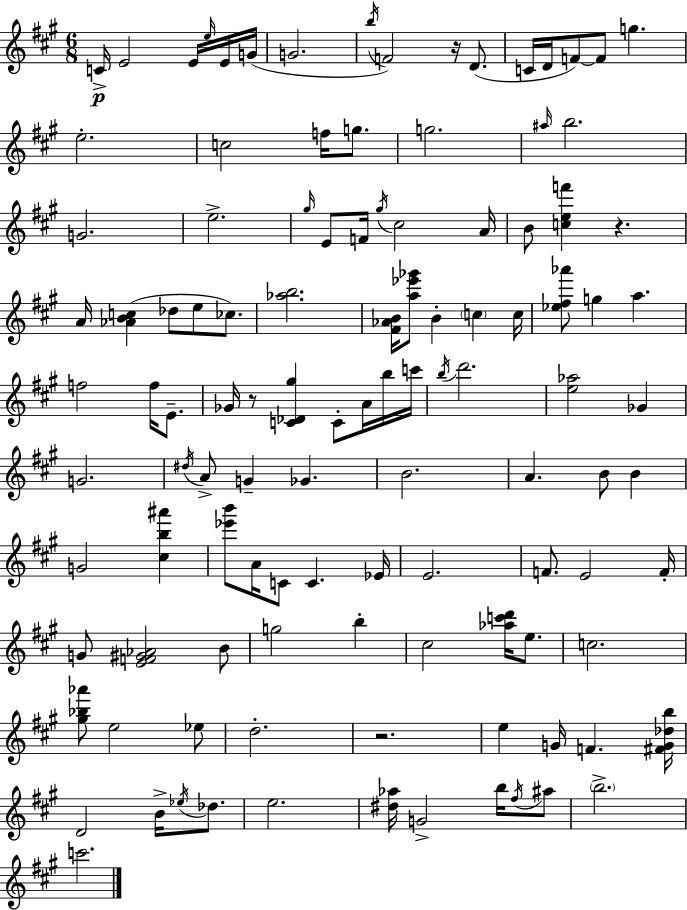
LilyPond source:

{
  \clef treble
  \numericTimeSignature
  \time 6/8
  \key a \major
  c'16->\p e'2 e'16 \grace { e''16 } e'16 g'16( | g'2. | \acciaccatura { b''16 }) f'2 r16 d'8.( | c'16 d'16 f'8~) f'8 g''4. | \break e''2.-. | c''2 f''16 g''8. | g''2. | \grace { ais''16 } b''2. | \break g'2. | e''2.-> | \grace { gis''16 } e'8 f'16 \acciaccatura { gis''16 } cis''2 a'16 | b'8 <c'' e'' f'''>4 r4. | \break a'16 <aes' b' c''>4( des''8 e''8 ces''8.) | <aes'' b''>2. | <fis' aes' b'>16 <a'' ees''' ges'''>8 b'4-. \parenthesize c''4 c''16 | <ees'' fis'' aes'''>8 g''4 a''4. | \break f''2 f''16 e'8.-- | ges'16 r8 <c' des' gis''>4 c'8-. a'16 b''16 c'''16 | \acciaccatura { b''16 } d'''2. | <e'' aes''>2 ges'4 | \break g'2. | \acciaccatura { dis''16 } a'8-> g'4-- ges'4. | b'2. | a'4. b'8 b'4 | \break g'2 <cis'' b'' ais'''>4 | <ees''' b'''>8 a'16 c'8 c'4. ees'16 | e'2. | f'8. e'2 f'16-. | \break g'8 <e' f' gis' aes'>2 b'8 | g''2 b''4-. | cis''2 <aes'' c''' d'''>16 e''8. | c''2. | \break <gis'' bes'' aes'''>8 e''2 ees''8 | d''2.-. | r2. | e''4 g'16 f'4. <fis' g' des'' b''>16 | \break d'2 b'16-> \acciaccatura { ees''16 } des''8. | e''2. | <dis'' aes''>16 g'2-> b''16 \acciaccatura { fis''16 } ais''8 | \parenthesize b''2.-> | \break c'''2. | \bar "|."
}